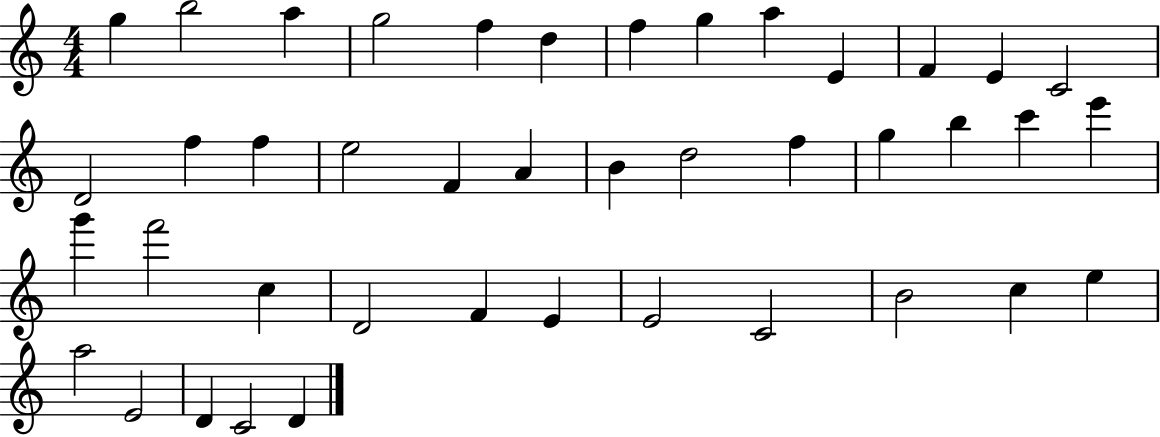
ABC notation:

X:1
T:
M:4/4
L:1/8
K:C
g2 b4 a2 | g4 f2 d2 | f2 g2 a2 E2 | F2 E2 C4 |
D4 f2 f2 | e4 F2 A2 | B2 d4 f2 | g2 b2 c'2 e'2 |
g'2 f'4 c2 | D4 F2 E2 | E4 C4 | B4 c2 e2 |
a4 E4 | D2 C4 D2 |]